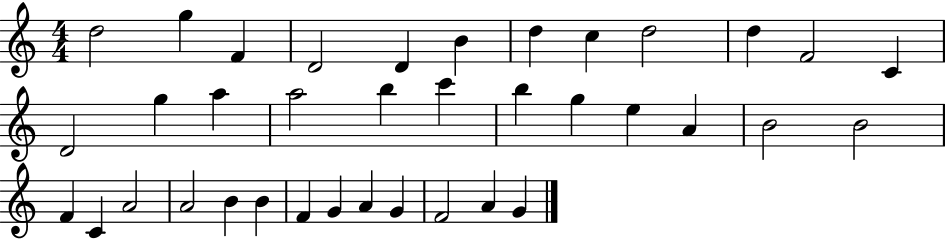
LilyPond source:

{
  \clef treble
  \numericTimeSignature
  \time 4/4
  \key c \major
  d''2 g''4 f'4 | d'2 d'4 b'4 | d''4 c''4 d''2 | d''4 f'2 c'4 | \break d'2 g''4 a''4 | a''2 b''4 c'''4 | b''4 g''4 e''4 a'4 | b'2 b'2 | \break f'4 c'4 a'2 | a'2 b'4 b'4 | f'4 g'4 a'4 g'4 | f'2 a'4 g'4 | \break \bar "|."
}